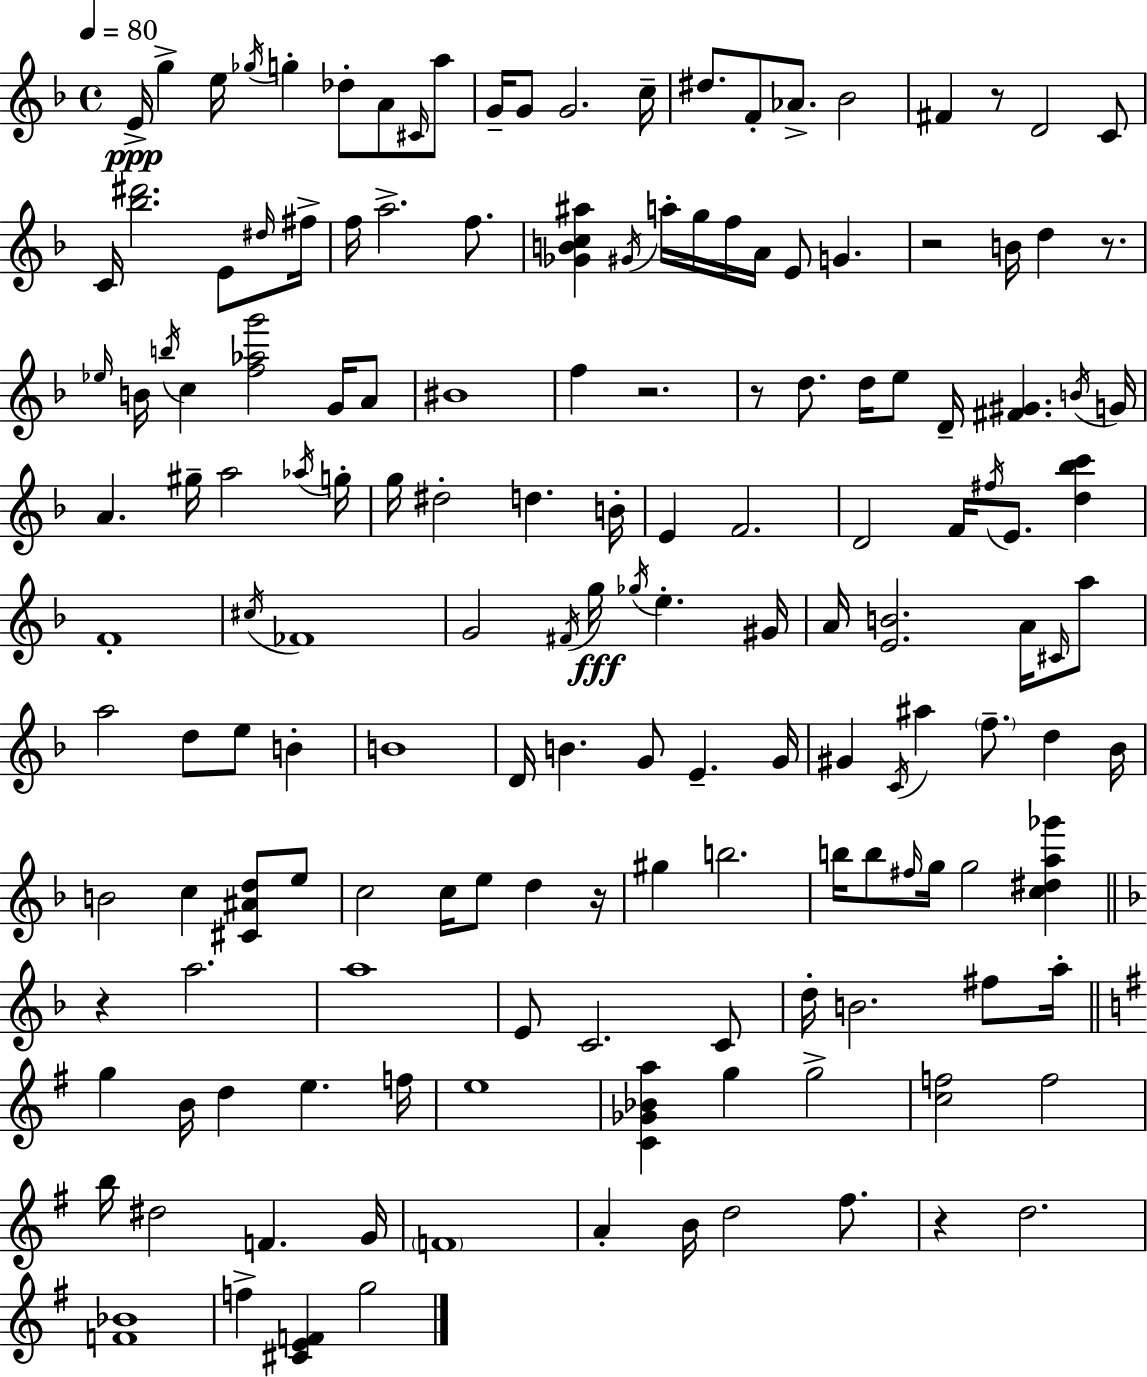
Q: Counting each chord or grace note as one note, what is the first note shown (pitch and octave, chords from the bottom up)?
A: E4